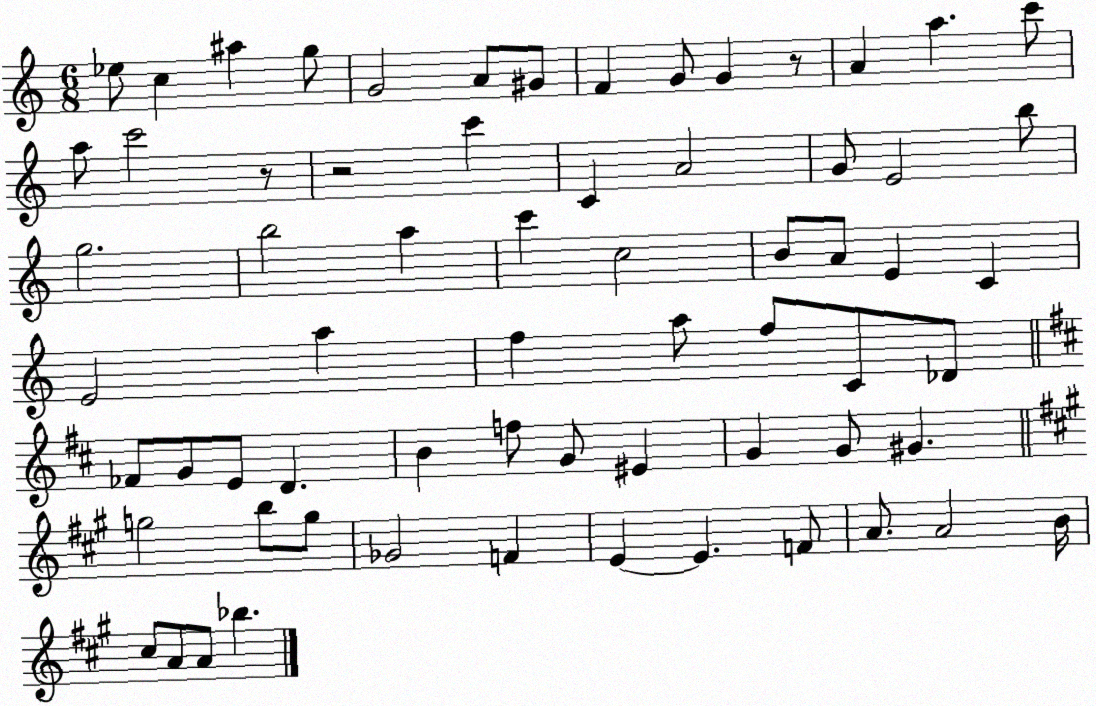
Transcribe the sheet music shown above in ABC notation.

X:1
T:
M:6/8
L:1/8
K:C
_e c2 ^a2 g | G4 A ^G | F2 G G2 z | A2 a3 c' |
a c'4 z | z4 c'2 | C2 A4 | G E4 b |
g6 | b4 a2 | c'2 c4 | B A E2 C2 |
E4 a2 | f2 a f C _D ||
K:D
_F G E D3 | B2 =f G ^E2 | G2 G ^G3 ||
K:A
=g4 b =g | _G4 =F2 | E2- E3 =F | A3/2 A4 B/2 |
c A A _b3 |]